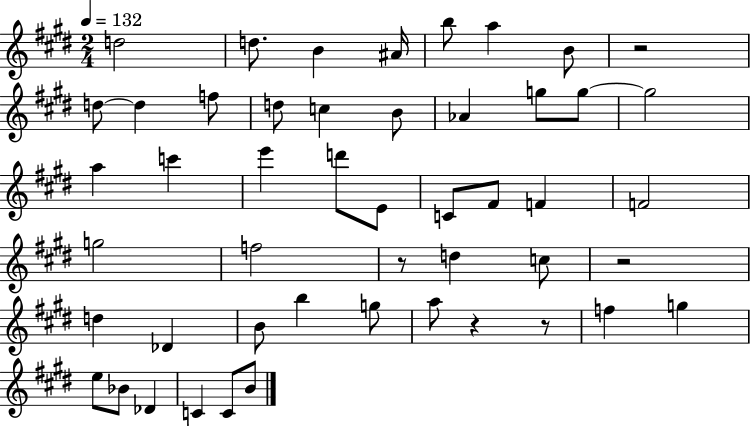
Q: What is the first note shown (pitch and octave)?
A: D5